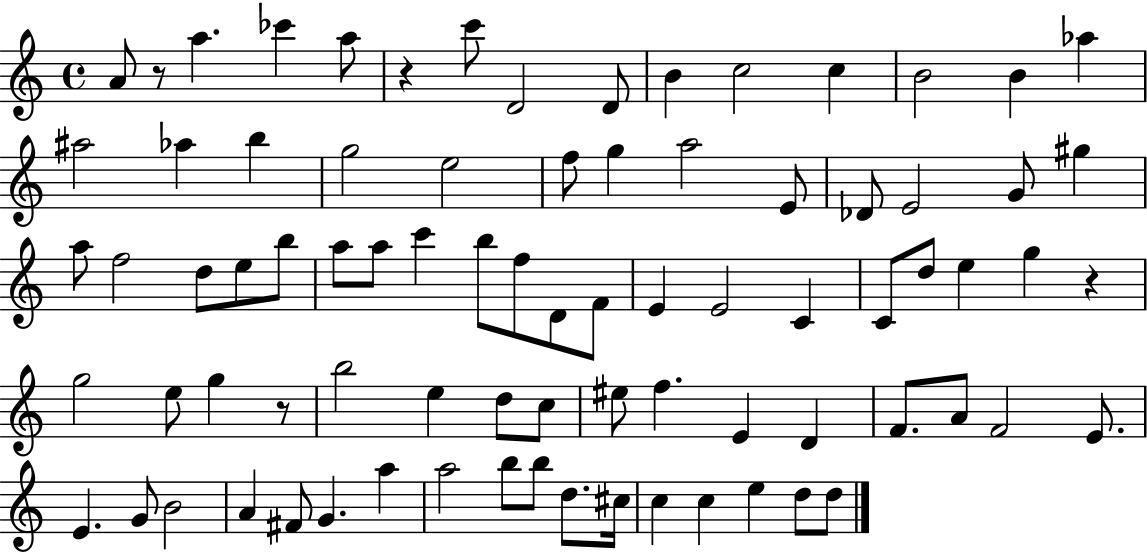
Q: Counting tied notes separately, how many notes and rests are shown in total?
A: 81